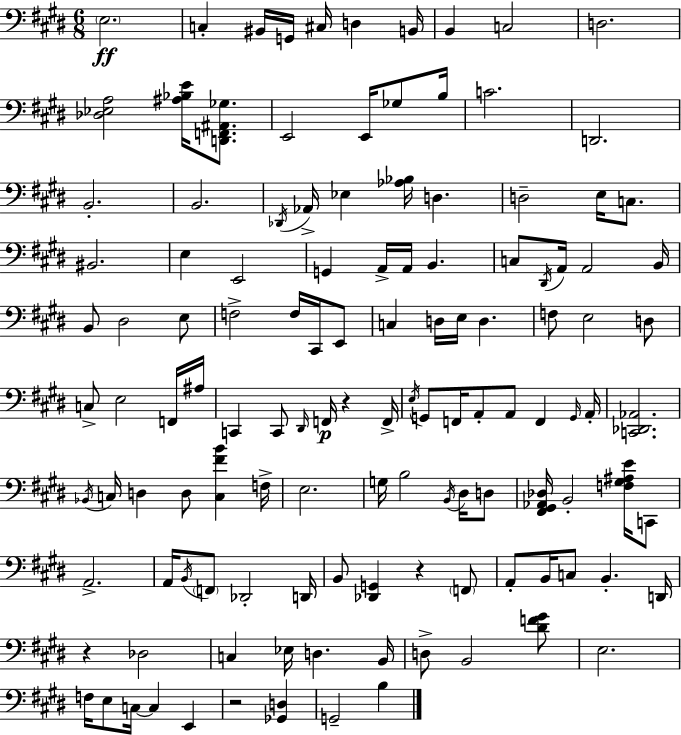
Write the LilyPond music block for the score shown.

{
  \clef bass
  \numericTimeSignature
  \time 6/8
  \key e \major
  \parenthesize e2.\ff | c4-. bis,16 g,16 cis16 d4 b,16 | b,4 c2 | d2. | \break <des ees a>2 <ais bes e'>16 <d, f, ais, ges>8. | e,2 e,16 ges8 b16 | c'2. | d,2. | \break b,2.-. | b,2. | \acciaccatura { des,16 } aes,16-> ees4 <aes bes>16 d4. | d2-- e16 c8. | \break bis,2. | e4 e,2 | g,4 a,16-> a,16 b,4. | c8 \acciaccatura { dis,16 } a,16 a,2 b,16 | \break b,8 dis2 e8 | f2-> f16 cis,16 e,8 | c4 d16 e16 d4. | f8 e2 d8 | \break c8-> e2 f,16 ais16 | c,4 c,8 \grace { dis,16 } f,16\p r4 f,16-> | \acciaccatura { e16 } g,8 f,16 a,8-. a,8 f,4 \grace { g,16 } a,16-. | <c, des, aes,>2. | \break \acciaccatura { bes,16 } c16 d4 d8 <c fis' b'>4 f16-> | e2. | g16 b2 \acciaccatura { b,16 } dis16 d8 | <fis, gis, aes, des>16 b,2-. <f gis ais e'>16 c,8 | \break a,2.-> | a,16 \acciaccatura { b,16 } \parenthesize f,8 des,2-. d,16 | b,8 <des, g,>4 r4 \parenthesize f,8 | a,8-. b,16 c8 b,4.-. d,16 | \break r4 des2 | c4 ees16 d4. b,16 | d8-> b,2 <dis' f' gis'>8 | e2. | \break f16 e8 c16~ c4 e,4 | r2 <ges, d>4 | g,2-- b4 | \bar "|."
}